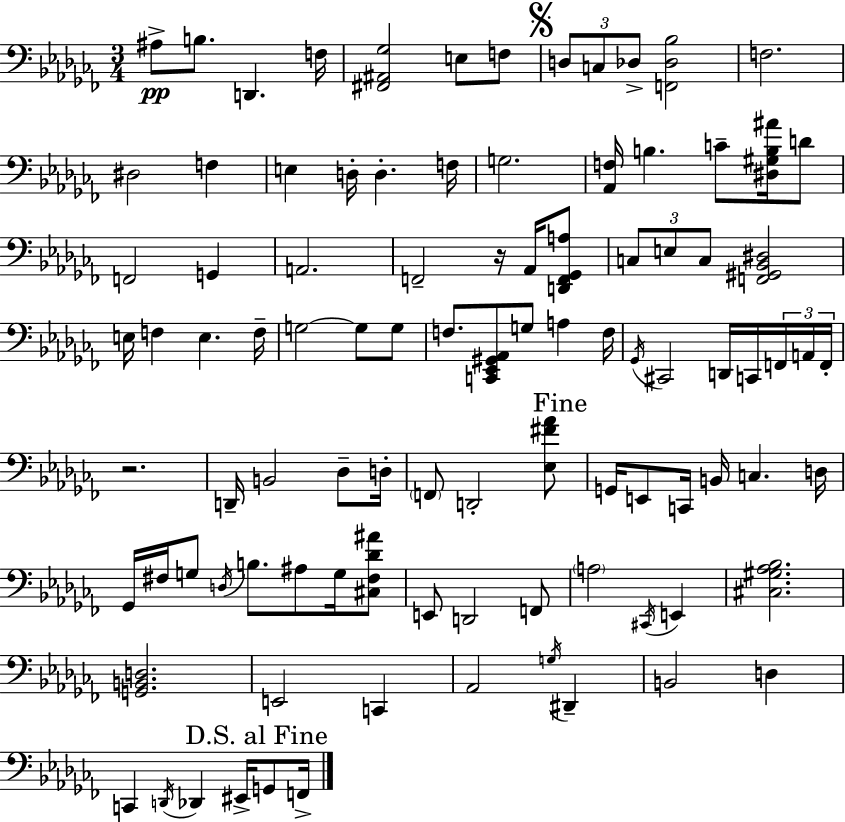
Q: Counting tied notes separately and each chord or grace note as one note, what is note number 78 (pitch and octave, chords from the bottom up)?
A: A3